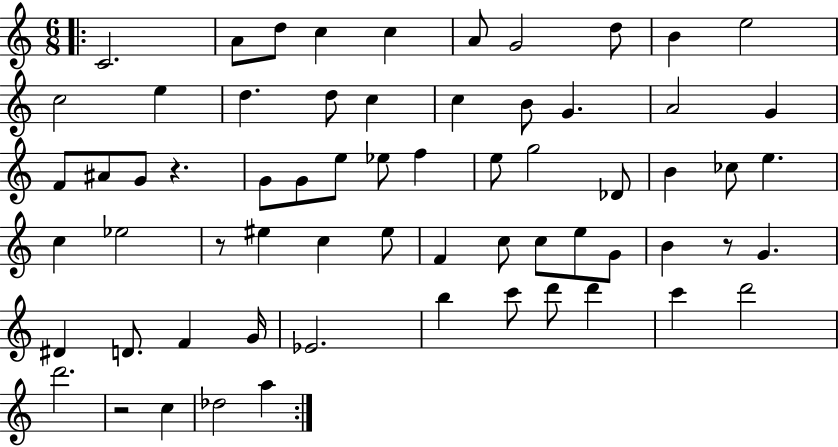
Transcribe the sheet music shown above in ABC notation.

X:1
T:
M:6/8
L:1/8
K:C
|: C6 | A d c2 c2 | A G4 d | B2 e4 |
c4 e2 | d3 d c2 | c2 B G3 | A4 G2 |
F ^A G z3 | G G e _e f2 | e g4 _D | B2 _c e3 |
c2 _e4 | z ^e2 c2 ^e | F2 c c e G | B2 z G3 |
^D2 =D3/2 F2 G/2 | _E6 | b2 c' d' d'2 | c'2 d'4 |
d'6 | z4 c2 | _d4 a2 :|